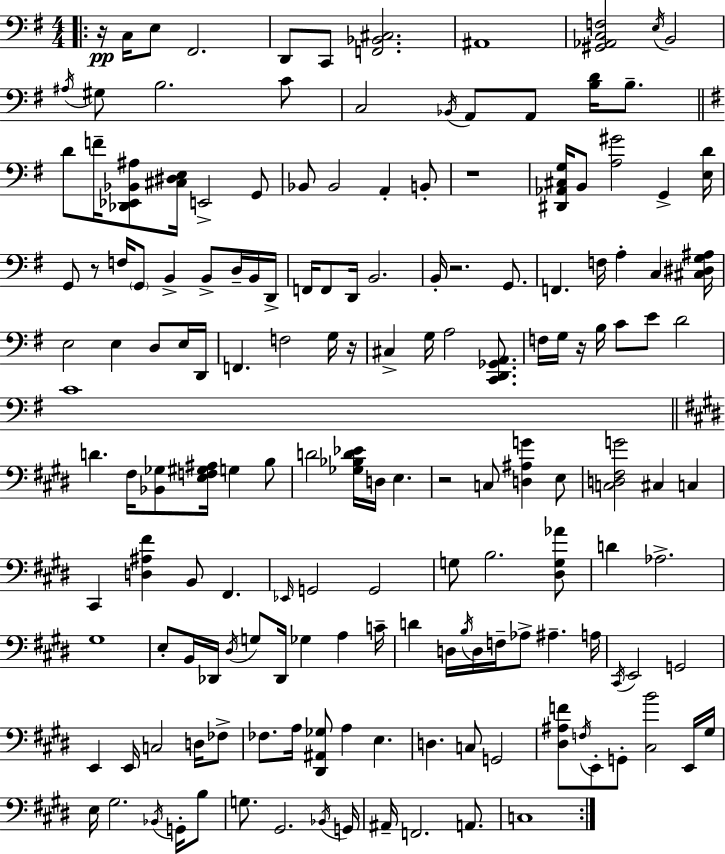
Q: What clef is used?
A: bass